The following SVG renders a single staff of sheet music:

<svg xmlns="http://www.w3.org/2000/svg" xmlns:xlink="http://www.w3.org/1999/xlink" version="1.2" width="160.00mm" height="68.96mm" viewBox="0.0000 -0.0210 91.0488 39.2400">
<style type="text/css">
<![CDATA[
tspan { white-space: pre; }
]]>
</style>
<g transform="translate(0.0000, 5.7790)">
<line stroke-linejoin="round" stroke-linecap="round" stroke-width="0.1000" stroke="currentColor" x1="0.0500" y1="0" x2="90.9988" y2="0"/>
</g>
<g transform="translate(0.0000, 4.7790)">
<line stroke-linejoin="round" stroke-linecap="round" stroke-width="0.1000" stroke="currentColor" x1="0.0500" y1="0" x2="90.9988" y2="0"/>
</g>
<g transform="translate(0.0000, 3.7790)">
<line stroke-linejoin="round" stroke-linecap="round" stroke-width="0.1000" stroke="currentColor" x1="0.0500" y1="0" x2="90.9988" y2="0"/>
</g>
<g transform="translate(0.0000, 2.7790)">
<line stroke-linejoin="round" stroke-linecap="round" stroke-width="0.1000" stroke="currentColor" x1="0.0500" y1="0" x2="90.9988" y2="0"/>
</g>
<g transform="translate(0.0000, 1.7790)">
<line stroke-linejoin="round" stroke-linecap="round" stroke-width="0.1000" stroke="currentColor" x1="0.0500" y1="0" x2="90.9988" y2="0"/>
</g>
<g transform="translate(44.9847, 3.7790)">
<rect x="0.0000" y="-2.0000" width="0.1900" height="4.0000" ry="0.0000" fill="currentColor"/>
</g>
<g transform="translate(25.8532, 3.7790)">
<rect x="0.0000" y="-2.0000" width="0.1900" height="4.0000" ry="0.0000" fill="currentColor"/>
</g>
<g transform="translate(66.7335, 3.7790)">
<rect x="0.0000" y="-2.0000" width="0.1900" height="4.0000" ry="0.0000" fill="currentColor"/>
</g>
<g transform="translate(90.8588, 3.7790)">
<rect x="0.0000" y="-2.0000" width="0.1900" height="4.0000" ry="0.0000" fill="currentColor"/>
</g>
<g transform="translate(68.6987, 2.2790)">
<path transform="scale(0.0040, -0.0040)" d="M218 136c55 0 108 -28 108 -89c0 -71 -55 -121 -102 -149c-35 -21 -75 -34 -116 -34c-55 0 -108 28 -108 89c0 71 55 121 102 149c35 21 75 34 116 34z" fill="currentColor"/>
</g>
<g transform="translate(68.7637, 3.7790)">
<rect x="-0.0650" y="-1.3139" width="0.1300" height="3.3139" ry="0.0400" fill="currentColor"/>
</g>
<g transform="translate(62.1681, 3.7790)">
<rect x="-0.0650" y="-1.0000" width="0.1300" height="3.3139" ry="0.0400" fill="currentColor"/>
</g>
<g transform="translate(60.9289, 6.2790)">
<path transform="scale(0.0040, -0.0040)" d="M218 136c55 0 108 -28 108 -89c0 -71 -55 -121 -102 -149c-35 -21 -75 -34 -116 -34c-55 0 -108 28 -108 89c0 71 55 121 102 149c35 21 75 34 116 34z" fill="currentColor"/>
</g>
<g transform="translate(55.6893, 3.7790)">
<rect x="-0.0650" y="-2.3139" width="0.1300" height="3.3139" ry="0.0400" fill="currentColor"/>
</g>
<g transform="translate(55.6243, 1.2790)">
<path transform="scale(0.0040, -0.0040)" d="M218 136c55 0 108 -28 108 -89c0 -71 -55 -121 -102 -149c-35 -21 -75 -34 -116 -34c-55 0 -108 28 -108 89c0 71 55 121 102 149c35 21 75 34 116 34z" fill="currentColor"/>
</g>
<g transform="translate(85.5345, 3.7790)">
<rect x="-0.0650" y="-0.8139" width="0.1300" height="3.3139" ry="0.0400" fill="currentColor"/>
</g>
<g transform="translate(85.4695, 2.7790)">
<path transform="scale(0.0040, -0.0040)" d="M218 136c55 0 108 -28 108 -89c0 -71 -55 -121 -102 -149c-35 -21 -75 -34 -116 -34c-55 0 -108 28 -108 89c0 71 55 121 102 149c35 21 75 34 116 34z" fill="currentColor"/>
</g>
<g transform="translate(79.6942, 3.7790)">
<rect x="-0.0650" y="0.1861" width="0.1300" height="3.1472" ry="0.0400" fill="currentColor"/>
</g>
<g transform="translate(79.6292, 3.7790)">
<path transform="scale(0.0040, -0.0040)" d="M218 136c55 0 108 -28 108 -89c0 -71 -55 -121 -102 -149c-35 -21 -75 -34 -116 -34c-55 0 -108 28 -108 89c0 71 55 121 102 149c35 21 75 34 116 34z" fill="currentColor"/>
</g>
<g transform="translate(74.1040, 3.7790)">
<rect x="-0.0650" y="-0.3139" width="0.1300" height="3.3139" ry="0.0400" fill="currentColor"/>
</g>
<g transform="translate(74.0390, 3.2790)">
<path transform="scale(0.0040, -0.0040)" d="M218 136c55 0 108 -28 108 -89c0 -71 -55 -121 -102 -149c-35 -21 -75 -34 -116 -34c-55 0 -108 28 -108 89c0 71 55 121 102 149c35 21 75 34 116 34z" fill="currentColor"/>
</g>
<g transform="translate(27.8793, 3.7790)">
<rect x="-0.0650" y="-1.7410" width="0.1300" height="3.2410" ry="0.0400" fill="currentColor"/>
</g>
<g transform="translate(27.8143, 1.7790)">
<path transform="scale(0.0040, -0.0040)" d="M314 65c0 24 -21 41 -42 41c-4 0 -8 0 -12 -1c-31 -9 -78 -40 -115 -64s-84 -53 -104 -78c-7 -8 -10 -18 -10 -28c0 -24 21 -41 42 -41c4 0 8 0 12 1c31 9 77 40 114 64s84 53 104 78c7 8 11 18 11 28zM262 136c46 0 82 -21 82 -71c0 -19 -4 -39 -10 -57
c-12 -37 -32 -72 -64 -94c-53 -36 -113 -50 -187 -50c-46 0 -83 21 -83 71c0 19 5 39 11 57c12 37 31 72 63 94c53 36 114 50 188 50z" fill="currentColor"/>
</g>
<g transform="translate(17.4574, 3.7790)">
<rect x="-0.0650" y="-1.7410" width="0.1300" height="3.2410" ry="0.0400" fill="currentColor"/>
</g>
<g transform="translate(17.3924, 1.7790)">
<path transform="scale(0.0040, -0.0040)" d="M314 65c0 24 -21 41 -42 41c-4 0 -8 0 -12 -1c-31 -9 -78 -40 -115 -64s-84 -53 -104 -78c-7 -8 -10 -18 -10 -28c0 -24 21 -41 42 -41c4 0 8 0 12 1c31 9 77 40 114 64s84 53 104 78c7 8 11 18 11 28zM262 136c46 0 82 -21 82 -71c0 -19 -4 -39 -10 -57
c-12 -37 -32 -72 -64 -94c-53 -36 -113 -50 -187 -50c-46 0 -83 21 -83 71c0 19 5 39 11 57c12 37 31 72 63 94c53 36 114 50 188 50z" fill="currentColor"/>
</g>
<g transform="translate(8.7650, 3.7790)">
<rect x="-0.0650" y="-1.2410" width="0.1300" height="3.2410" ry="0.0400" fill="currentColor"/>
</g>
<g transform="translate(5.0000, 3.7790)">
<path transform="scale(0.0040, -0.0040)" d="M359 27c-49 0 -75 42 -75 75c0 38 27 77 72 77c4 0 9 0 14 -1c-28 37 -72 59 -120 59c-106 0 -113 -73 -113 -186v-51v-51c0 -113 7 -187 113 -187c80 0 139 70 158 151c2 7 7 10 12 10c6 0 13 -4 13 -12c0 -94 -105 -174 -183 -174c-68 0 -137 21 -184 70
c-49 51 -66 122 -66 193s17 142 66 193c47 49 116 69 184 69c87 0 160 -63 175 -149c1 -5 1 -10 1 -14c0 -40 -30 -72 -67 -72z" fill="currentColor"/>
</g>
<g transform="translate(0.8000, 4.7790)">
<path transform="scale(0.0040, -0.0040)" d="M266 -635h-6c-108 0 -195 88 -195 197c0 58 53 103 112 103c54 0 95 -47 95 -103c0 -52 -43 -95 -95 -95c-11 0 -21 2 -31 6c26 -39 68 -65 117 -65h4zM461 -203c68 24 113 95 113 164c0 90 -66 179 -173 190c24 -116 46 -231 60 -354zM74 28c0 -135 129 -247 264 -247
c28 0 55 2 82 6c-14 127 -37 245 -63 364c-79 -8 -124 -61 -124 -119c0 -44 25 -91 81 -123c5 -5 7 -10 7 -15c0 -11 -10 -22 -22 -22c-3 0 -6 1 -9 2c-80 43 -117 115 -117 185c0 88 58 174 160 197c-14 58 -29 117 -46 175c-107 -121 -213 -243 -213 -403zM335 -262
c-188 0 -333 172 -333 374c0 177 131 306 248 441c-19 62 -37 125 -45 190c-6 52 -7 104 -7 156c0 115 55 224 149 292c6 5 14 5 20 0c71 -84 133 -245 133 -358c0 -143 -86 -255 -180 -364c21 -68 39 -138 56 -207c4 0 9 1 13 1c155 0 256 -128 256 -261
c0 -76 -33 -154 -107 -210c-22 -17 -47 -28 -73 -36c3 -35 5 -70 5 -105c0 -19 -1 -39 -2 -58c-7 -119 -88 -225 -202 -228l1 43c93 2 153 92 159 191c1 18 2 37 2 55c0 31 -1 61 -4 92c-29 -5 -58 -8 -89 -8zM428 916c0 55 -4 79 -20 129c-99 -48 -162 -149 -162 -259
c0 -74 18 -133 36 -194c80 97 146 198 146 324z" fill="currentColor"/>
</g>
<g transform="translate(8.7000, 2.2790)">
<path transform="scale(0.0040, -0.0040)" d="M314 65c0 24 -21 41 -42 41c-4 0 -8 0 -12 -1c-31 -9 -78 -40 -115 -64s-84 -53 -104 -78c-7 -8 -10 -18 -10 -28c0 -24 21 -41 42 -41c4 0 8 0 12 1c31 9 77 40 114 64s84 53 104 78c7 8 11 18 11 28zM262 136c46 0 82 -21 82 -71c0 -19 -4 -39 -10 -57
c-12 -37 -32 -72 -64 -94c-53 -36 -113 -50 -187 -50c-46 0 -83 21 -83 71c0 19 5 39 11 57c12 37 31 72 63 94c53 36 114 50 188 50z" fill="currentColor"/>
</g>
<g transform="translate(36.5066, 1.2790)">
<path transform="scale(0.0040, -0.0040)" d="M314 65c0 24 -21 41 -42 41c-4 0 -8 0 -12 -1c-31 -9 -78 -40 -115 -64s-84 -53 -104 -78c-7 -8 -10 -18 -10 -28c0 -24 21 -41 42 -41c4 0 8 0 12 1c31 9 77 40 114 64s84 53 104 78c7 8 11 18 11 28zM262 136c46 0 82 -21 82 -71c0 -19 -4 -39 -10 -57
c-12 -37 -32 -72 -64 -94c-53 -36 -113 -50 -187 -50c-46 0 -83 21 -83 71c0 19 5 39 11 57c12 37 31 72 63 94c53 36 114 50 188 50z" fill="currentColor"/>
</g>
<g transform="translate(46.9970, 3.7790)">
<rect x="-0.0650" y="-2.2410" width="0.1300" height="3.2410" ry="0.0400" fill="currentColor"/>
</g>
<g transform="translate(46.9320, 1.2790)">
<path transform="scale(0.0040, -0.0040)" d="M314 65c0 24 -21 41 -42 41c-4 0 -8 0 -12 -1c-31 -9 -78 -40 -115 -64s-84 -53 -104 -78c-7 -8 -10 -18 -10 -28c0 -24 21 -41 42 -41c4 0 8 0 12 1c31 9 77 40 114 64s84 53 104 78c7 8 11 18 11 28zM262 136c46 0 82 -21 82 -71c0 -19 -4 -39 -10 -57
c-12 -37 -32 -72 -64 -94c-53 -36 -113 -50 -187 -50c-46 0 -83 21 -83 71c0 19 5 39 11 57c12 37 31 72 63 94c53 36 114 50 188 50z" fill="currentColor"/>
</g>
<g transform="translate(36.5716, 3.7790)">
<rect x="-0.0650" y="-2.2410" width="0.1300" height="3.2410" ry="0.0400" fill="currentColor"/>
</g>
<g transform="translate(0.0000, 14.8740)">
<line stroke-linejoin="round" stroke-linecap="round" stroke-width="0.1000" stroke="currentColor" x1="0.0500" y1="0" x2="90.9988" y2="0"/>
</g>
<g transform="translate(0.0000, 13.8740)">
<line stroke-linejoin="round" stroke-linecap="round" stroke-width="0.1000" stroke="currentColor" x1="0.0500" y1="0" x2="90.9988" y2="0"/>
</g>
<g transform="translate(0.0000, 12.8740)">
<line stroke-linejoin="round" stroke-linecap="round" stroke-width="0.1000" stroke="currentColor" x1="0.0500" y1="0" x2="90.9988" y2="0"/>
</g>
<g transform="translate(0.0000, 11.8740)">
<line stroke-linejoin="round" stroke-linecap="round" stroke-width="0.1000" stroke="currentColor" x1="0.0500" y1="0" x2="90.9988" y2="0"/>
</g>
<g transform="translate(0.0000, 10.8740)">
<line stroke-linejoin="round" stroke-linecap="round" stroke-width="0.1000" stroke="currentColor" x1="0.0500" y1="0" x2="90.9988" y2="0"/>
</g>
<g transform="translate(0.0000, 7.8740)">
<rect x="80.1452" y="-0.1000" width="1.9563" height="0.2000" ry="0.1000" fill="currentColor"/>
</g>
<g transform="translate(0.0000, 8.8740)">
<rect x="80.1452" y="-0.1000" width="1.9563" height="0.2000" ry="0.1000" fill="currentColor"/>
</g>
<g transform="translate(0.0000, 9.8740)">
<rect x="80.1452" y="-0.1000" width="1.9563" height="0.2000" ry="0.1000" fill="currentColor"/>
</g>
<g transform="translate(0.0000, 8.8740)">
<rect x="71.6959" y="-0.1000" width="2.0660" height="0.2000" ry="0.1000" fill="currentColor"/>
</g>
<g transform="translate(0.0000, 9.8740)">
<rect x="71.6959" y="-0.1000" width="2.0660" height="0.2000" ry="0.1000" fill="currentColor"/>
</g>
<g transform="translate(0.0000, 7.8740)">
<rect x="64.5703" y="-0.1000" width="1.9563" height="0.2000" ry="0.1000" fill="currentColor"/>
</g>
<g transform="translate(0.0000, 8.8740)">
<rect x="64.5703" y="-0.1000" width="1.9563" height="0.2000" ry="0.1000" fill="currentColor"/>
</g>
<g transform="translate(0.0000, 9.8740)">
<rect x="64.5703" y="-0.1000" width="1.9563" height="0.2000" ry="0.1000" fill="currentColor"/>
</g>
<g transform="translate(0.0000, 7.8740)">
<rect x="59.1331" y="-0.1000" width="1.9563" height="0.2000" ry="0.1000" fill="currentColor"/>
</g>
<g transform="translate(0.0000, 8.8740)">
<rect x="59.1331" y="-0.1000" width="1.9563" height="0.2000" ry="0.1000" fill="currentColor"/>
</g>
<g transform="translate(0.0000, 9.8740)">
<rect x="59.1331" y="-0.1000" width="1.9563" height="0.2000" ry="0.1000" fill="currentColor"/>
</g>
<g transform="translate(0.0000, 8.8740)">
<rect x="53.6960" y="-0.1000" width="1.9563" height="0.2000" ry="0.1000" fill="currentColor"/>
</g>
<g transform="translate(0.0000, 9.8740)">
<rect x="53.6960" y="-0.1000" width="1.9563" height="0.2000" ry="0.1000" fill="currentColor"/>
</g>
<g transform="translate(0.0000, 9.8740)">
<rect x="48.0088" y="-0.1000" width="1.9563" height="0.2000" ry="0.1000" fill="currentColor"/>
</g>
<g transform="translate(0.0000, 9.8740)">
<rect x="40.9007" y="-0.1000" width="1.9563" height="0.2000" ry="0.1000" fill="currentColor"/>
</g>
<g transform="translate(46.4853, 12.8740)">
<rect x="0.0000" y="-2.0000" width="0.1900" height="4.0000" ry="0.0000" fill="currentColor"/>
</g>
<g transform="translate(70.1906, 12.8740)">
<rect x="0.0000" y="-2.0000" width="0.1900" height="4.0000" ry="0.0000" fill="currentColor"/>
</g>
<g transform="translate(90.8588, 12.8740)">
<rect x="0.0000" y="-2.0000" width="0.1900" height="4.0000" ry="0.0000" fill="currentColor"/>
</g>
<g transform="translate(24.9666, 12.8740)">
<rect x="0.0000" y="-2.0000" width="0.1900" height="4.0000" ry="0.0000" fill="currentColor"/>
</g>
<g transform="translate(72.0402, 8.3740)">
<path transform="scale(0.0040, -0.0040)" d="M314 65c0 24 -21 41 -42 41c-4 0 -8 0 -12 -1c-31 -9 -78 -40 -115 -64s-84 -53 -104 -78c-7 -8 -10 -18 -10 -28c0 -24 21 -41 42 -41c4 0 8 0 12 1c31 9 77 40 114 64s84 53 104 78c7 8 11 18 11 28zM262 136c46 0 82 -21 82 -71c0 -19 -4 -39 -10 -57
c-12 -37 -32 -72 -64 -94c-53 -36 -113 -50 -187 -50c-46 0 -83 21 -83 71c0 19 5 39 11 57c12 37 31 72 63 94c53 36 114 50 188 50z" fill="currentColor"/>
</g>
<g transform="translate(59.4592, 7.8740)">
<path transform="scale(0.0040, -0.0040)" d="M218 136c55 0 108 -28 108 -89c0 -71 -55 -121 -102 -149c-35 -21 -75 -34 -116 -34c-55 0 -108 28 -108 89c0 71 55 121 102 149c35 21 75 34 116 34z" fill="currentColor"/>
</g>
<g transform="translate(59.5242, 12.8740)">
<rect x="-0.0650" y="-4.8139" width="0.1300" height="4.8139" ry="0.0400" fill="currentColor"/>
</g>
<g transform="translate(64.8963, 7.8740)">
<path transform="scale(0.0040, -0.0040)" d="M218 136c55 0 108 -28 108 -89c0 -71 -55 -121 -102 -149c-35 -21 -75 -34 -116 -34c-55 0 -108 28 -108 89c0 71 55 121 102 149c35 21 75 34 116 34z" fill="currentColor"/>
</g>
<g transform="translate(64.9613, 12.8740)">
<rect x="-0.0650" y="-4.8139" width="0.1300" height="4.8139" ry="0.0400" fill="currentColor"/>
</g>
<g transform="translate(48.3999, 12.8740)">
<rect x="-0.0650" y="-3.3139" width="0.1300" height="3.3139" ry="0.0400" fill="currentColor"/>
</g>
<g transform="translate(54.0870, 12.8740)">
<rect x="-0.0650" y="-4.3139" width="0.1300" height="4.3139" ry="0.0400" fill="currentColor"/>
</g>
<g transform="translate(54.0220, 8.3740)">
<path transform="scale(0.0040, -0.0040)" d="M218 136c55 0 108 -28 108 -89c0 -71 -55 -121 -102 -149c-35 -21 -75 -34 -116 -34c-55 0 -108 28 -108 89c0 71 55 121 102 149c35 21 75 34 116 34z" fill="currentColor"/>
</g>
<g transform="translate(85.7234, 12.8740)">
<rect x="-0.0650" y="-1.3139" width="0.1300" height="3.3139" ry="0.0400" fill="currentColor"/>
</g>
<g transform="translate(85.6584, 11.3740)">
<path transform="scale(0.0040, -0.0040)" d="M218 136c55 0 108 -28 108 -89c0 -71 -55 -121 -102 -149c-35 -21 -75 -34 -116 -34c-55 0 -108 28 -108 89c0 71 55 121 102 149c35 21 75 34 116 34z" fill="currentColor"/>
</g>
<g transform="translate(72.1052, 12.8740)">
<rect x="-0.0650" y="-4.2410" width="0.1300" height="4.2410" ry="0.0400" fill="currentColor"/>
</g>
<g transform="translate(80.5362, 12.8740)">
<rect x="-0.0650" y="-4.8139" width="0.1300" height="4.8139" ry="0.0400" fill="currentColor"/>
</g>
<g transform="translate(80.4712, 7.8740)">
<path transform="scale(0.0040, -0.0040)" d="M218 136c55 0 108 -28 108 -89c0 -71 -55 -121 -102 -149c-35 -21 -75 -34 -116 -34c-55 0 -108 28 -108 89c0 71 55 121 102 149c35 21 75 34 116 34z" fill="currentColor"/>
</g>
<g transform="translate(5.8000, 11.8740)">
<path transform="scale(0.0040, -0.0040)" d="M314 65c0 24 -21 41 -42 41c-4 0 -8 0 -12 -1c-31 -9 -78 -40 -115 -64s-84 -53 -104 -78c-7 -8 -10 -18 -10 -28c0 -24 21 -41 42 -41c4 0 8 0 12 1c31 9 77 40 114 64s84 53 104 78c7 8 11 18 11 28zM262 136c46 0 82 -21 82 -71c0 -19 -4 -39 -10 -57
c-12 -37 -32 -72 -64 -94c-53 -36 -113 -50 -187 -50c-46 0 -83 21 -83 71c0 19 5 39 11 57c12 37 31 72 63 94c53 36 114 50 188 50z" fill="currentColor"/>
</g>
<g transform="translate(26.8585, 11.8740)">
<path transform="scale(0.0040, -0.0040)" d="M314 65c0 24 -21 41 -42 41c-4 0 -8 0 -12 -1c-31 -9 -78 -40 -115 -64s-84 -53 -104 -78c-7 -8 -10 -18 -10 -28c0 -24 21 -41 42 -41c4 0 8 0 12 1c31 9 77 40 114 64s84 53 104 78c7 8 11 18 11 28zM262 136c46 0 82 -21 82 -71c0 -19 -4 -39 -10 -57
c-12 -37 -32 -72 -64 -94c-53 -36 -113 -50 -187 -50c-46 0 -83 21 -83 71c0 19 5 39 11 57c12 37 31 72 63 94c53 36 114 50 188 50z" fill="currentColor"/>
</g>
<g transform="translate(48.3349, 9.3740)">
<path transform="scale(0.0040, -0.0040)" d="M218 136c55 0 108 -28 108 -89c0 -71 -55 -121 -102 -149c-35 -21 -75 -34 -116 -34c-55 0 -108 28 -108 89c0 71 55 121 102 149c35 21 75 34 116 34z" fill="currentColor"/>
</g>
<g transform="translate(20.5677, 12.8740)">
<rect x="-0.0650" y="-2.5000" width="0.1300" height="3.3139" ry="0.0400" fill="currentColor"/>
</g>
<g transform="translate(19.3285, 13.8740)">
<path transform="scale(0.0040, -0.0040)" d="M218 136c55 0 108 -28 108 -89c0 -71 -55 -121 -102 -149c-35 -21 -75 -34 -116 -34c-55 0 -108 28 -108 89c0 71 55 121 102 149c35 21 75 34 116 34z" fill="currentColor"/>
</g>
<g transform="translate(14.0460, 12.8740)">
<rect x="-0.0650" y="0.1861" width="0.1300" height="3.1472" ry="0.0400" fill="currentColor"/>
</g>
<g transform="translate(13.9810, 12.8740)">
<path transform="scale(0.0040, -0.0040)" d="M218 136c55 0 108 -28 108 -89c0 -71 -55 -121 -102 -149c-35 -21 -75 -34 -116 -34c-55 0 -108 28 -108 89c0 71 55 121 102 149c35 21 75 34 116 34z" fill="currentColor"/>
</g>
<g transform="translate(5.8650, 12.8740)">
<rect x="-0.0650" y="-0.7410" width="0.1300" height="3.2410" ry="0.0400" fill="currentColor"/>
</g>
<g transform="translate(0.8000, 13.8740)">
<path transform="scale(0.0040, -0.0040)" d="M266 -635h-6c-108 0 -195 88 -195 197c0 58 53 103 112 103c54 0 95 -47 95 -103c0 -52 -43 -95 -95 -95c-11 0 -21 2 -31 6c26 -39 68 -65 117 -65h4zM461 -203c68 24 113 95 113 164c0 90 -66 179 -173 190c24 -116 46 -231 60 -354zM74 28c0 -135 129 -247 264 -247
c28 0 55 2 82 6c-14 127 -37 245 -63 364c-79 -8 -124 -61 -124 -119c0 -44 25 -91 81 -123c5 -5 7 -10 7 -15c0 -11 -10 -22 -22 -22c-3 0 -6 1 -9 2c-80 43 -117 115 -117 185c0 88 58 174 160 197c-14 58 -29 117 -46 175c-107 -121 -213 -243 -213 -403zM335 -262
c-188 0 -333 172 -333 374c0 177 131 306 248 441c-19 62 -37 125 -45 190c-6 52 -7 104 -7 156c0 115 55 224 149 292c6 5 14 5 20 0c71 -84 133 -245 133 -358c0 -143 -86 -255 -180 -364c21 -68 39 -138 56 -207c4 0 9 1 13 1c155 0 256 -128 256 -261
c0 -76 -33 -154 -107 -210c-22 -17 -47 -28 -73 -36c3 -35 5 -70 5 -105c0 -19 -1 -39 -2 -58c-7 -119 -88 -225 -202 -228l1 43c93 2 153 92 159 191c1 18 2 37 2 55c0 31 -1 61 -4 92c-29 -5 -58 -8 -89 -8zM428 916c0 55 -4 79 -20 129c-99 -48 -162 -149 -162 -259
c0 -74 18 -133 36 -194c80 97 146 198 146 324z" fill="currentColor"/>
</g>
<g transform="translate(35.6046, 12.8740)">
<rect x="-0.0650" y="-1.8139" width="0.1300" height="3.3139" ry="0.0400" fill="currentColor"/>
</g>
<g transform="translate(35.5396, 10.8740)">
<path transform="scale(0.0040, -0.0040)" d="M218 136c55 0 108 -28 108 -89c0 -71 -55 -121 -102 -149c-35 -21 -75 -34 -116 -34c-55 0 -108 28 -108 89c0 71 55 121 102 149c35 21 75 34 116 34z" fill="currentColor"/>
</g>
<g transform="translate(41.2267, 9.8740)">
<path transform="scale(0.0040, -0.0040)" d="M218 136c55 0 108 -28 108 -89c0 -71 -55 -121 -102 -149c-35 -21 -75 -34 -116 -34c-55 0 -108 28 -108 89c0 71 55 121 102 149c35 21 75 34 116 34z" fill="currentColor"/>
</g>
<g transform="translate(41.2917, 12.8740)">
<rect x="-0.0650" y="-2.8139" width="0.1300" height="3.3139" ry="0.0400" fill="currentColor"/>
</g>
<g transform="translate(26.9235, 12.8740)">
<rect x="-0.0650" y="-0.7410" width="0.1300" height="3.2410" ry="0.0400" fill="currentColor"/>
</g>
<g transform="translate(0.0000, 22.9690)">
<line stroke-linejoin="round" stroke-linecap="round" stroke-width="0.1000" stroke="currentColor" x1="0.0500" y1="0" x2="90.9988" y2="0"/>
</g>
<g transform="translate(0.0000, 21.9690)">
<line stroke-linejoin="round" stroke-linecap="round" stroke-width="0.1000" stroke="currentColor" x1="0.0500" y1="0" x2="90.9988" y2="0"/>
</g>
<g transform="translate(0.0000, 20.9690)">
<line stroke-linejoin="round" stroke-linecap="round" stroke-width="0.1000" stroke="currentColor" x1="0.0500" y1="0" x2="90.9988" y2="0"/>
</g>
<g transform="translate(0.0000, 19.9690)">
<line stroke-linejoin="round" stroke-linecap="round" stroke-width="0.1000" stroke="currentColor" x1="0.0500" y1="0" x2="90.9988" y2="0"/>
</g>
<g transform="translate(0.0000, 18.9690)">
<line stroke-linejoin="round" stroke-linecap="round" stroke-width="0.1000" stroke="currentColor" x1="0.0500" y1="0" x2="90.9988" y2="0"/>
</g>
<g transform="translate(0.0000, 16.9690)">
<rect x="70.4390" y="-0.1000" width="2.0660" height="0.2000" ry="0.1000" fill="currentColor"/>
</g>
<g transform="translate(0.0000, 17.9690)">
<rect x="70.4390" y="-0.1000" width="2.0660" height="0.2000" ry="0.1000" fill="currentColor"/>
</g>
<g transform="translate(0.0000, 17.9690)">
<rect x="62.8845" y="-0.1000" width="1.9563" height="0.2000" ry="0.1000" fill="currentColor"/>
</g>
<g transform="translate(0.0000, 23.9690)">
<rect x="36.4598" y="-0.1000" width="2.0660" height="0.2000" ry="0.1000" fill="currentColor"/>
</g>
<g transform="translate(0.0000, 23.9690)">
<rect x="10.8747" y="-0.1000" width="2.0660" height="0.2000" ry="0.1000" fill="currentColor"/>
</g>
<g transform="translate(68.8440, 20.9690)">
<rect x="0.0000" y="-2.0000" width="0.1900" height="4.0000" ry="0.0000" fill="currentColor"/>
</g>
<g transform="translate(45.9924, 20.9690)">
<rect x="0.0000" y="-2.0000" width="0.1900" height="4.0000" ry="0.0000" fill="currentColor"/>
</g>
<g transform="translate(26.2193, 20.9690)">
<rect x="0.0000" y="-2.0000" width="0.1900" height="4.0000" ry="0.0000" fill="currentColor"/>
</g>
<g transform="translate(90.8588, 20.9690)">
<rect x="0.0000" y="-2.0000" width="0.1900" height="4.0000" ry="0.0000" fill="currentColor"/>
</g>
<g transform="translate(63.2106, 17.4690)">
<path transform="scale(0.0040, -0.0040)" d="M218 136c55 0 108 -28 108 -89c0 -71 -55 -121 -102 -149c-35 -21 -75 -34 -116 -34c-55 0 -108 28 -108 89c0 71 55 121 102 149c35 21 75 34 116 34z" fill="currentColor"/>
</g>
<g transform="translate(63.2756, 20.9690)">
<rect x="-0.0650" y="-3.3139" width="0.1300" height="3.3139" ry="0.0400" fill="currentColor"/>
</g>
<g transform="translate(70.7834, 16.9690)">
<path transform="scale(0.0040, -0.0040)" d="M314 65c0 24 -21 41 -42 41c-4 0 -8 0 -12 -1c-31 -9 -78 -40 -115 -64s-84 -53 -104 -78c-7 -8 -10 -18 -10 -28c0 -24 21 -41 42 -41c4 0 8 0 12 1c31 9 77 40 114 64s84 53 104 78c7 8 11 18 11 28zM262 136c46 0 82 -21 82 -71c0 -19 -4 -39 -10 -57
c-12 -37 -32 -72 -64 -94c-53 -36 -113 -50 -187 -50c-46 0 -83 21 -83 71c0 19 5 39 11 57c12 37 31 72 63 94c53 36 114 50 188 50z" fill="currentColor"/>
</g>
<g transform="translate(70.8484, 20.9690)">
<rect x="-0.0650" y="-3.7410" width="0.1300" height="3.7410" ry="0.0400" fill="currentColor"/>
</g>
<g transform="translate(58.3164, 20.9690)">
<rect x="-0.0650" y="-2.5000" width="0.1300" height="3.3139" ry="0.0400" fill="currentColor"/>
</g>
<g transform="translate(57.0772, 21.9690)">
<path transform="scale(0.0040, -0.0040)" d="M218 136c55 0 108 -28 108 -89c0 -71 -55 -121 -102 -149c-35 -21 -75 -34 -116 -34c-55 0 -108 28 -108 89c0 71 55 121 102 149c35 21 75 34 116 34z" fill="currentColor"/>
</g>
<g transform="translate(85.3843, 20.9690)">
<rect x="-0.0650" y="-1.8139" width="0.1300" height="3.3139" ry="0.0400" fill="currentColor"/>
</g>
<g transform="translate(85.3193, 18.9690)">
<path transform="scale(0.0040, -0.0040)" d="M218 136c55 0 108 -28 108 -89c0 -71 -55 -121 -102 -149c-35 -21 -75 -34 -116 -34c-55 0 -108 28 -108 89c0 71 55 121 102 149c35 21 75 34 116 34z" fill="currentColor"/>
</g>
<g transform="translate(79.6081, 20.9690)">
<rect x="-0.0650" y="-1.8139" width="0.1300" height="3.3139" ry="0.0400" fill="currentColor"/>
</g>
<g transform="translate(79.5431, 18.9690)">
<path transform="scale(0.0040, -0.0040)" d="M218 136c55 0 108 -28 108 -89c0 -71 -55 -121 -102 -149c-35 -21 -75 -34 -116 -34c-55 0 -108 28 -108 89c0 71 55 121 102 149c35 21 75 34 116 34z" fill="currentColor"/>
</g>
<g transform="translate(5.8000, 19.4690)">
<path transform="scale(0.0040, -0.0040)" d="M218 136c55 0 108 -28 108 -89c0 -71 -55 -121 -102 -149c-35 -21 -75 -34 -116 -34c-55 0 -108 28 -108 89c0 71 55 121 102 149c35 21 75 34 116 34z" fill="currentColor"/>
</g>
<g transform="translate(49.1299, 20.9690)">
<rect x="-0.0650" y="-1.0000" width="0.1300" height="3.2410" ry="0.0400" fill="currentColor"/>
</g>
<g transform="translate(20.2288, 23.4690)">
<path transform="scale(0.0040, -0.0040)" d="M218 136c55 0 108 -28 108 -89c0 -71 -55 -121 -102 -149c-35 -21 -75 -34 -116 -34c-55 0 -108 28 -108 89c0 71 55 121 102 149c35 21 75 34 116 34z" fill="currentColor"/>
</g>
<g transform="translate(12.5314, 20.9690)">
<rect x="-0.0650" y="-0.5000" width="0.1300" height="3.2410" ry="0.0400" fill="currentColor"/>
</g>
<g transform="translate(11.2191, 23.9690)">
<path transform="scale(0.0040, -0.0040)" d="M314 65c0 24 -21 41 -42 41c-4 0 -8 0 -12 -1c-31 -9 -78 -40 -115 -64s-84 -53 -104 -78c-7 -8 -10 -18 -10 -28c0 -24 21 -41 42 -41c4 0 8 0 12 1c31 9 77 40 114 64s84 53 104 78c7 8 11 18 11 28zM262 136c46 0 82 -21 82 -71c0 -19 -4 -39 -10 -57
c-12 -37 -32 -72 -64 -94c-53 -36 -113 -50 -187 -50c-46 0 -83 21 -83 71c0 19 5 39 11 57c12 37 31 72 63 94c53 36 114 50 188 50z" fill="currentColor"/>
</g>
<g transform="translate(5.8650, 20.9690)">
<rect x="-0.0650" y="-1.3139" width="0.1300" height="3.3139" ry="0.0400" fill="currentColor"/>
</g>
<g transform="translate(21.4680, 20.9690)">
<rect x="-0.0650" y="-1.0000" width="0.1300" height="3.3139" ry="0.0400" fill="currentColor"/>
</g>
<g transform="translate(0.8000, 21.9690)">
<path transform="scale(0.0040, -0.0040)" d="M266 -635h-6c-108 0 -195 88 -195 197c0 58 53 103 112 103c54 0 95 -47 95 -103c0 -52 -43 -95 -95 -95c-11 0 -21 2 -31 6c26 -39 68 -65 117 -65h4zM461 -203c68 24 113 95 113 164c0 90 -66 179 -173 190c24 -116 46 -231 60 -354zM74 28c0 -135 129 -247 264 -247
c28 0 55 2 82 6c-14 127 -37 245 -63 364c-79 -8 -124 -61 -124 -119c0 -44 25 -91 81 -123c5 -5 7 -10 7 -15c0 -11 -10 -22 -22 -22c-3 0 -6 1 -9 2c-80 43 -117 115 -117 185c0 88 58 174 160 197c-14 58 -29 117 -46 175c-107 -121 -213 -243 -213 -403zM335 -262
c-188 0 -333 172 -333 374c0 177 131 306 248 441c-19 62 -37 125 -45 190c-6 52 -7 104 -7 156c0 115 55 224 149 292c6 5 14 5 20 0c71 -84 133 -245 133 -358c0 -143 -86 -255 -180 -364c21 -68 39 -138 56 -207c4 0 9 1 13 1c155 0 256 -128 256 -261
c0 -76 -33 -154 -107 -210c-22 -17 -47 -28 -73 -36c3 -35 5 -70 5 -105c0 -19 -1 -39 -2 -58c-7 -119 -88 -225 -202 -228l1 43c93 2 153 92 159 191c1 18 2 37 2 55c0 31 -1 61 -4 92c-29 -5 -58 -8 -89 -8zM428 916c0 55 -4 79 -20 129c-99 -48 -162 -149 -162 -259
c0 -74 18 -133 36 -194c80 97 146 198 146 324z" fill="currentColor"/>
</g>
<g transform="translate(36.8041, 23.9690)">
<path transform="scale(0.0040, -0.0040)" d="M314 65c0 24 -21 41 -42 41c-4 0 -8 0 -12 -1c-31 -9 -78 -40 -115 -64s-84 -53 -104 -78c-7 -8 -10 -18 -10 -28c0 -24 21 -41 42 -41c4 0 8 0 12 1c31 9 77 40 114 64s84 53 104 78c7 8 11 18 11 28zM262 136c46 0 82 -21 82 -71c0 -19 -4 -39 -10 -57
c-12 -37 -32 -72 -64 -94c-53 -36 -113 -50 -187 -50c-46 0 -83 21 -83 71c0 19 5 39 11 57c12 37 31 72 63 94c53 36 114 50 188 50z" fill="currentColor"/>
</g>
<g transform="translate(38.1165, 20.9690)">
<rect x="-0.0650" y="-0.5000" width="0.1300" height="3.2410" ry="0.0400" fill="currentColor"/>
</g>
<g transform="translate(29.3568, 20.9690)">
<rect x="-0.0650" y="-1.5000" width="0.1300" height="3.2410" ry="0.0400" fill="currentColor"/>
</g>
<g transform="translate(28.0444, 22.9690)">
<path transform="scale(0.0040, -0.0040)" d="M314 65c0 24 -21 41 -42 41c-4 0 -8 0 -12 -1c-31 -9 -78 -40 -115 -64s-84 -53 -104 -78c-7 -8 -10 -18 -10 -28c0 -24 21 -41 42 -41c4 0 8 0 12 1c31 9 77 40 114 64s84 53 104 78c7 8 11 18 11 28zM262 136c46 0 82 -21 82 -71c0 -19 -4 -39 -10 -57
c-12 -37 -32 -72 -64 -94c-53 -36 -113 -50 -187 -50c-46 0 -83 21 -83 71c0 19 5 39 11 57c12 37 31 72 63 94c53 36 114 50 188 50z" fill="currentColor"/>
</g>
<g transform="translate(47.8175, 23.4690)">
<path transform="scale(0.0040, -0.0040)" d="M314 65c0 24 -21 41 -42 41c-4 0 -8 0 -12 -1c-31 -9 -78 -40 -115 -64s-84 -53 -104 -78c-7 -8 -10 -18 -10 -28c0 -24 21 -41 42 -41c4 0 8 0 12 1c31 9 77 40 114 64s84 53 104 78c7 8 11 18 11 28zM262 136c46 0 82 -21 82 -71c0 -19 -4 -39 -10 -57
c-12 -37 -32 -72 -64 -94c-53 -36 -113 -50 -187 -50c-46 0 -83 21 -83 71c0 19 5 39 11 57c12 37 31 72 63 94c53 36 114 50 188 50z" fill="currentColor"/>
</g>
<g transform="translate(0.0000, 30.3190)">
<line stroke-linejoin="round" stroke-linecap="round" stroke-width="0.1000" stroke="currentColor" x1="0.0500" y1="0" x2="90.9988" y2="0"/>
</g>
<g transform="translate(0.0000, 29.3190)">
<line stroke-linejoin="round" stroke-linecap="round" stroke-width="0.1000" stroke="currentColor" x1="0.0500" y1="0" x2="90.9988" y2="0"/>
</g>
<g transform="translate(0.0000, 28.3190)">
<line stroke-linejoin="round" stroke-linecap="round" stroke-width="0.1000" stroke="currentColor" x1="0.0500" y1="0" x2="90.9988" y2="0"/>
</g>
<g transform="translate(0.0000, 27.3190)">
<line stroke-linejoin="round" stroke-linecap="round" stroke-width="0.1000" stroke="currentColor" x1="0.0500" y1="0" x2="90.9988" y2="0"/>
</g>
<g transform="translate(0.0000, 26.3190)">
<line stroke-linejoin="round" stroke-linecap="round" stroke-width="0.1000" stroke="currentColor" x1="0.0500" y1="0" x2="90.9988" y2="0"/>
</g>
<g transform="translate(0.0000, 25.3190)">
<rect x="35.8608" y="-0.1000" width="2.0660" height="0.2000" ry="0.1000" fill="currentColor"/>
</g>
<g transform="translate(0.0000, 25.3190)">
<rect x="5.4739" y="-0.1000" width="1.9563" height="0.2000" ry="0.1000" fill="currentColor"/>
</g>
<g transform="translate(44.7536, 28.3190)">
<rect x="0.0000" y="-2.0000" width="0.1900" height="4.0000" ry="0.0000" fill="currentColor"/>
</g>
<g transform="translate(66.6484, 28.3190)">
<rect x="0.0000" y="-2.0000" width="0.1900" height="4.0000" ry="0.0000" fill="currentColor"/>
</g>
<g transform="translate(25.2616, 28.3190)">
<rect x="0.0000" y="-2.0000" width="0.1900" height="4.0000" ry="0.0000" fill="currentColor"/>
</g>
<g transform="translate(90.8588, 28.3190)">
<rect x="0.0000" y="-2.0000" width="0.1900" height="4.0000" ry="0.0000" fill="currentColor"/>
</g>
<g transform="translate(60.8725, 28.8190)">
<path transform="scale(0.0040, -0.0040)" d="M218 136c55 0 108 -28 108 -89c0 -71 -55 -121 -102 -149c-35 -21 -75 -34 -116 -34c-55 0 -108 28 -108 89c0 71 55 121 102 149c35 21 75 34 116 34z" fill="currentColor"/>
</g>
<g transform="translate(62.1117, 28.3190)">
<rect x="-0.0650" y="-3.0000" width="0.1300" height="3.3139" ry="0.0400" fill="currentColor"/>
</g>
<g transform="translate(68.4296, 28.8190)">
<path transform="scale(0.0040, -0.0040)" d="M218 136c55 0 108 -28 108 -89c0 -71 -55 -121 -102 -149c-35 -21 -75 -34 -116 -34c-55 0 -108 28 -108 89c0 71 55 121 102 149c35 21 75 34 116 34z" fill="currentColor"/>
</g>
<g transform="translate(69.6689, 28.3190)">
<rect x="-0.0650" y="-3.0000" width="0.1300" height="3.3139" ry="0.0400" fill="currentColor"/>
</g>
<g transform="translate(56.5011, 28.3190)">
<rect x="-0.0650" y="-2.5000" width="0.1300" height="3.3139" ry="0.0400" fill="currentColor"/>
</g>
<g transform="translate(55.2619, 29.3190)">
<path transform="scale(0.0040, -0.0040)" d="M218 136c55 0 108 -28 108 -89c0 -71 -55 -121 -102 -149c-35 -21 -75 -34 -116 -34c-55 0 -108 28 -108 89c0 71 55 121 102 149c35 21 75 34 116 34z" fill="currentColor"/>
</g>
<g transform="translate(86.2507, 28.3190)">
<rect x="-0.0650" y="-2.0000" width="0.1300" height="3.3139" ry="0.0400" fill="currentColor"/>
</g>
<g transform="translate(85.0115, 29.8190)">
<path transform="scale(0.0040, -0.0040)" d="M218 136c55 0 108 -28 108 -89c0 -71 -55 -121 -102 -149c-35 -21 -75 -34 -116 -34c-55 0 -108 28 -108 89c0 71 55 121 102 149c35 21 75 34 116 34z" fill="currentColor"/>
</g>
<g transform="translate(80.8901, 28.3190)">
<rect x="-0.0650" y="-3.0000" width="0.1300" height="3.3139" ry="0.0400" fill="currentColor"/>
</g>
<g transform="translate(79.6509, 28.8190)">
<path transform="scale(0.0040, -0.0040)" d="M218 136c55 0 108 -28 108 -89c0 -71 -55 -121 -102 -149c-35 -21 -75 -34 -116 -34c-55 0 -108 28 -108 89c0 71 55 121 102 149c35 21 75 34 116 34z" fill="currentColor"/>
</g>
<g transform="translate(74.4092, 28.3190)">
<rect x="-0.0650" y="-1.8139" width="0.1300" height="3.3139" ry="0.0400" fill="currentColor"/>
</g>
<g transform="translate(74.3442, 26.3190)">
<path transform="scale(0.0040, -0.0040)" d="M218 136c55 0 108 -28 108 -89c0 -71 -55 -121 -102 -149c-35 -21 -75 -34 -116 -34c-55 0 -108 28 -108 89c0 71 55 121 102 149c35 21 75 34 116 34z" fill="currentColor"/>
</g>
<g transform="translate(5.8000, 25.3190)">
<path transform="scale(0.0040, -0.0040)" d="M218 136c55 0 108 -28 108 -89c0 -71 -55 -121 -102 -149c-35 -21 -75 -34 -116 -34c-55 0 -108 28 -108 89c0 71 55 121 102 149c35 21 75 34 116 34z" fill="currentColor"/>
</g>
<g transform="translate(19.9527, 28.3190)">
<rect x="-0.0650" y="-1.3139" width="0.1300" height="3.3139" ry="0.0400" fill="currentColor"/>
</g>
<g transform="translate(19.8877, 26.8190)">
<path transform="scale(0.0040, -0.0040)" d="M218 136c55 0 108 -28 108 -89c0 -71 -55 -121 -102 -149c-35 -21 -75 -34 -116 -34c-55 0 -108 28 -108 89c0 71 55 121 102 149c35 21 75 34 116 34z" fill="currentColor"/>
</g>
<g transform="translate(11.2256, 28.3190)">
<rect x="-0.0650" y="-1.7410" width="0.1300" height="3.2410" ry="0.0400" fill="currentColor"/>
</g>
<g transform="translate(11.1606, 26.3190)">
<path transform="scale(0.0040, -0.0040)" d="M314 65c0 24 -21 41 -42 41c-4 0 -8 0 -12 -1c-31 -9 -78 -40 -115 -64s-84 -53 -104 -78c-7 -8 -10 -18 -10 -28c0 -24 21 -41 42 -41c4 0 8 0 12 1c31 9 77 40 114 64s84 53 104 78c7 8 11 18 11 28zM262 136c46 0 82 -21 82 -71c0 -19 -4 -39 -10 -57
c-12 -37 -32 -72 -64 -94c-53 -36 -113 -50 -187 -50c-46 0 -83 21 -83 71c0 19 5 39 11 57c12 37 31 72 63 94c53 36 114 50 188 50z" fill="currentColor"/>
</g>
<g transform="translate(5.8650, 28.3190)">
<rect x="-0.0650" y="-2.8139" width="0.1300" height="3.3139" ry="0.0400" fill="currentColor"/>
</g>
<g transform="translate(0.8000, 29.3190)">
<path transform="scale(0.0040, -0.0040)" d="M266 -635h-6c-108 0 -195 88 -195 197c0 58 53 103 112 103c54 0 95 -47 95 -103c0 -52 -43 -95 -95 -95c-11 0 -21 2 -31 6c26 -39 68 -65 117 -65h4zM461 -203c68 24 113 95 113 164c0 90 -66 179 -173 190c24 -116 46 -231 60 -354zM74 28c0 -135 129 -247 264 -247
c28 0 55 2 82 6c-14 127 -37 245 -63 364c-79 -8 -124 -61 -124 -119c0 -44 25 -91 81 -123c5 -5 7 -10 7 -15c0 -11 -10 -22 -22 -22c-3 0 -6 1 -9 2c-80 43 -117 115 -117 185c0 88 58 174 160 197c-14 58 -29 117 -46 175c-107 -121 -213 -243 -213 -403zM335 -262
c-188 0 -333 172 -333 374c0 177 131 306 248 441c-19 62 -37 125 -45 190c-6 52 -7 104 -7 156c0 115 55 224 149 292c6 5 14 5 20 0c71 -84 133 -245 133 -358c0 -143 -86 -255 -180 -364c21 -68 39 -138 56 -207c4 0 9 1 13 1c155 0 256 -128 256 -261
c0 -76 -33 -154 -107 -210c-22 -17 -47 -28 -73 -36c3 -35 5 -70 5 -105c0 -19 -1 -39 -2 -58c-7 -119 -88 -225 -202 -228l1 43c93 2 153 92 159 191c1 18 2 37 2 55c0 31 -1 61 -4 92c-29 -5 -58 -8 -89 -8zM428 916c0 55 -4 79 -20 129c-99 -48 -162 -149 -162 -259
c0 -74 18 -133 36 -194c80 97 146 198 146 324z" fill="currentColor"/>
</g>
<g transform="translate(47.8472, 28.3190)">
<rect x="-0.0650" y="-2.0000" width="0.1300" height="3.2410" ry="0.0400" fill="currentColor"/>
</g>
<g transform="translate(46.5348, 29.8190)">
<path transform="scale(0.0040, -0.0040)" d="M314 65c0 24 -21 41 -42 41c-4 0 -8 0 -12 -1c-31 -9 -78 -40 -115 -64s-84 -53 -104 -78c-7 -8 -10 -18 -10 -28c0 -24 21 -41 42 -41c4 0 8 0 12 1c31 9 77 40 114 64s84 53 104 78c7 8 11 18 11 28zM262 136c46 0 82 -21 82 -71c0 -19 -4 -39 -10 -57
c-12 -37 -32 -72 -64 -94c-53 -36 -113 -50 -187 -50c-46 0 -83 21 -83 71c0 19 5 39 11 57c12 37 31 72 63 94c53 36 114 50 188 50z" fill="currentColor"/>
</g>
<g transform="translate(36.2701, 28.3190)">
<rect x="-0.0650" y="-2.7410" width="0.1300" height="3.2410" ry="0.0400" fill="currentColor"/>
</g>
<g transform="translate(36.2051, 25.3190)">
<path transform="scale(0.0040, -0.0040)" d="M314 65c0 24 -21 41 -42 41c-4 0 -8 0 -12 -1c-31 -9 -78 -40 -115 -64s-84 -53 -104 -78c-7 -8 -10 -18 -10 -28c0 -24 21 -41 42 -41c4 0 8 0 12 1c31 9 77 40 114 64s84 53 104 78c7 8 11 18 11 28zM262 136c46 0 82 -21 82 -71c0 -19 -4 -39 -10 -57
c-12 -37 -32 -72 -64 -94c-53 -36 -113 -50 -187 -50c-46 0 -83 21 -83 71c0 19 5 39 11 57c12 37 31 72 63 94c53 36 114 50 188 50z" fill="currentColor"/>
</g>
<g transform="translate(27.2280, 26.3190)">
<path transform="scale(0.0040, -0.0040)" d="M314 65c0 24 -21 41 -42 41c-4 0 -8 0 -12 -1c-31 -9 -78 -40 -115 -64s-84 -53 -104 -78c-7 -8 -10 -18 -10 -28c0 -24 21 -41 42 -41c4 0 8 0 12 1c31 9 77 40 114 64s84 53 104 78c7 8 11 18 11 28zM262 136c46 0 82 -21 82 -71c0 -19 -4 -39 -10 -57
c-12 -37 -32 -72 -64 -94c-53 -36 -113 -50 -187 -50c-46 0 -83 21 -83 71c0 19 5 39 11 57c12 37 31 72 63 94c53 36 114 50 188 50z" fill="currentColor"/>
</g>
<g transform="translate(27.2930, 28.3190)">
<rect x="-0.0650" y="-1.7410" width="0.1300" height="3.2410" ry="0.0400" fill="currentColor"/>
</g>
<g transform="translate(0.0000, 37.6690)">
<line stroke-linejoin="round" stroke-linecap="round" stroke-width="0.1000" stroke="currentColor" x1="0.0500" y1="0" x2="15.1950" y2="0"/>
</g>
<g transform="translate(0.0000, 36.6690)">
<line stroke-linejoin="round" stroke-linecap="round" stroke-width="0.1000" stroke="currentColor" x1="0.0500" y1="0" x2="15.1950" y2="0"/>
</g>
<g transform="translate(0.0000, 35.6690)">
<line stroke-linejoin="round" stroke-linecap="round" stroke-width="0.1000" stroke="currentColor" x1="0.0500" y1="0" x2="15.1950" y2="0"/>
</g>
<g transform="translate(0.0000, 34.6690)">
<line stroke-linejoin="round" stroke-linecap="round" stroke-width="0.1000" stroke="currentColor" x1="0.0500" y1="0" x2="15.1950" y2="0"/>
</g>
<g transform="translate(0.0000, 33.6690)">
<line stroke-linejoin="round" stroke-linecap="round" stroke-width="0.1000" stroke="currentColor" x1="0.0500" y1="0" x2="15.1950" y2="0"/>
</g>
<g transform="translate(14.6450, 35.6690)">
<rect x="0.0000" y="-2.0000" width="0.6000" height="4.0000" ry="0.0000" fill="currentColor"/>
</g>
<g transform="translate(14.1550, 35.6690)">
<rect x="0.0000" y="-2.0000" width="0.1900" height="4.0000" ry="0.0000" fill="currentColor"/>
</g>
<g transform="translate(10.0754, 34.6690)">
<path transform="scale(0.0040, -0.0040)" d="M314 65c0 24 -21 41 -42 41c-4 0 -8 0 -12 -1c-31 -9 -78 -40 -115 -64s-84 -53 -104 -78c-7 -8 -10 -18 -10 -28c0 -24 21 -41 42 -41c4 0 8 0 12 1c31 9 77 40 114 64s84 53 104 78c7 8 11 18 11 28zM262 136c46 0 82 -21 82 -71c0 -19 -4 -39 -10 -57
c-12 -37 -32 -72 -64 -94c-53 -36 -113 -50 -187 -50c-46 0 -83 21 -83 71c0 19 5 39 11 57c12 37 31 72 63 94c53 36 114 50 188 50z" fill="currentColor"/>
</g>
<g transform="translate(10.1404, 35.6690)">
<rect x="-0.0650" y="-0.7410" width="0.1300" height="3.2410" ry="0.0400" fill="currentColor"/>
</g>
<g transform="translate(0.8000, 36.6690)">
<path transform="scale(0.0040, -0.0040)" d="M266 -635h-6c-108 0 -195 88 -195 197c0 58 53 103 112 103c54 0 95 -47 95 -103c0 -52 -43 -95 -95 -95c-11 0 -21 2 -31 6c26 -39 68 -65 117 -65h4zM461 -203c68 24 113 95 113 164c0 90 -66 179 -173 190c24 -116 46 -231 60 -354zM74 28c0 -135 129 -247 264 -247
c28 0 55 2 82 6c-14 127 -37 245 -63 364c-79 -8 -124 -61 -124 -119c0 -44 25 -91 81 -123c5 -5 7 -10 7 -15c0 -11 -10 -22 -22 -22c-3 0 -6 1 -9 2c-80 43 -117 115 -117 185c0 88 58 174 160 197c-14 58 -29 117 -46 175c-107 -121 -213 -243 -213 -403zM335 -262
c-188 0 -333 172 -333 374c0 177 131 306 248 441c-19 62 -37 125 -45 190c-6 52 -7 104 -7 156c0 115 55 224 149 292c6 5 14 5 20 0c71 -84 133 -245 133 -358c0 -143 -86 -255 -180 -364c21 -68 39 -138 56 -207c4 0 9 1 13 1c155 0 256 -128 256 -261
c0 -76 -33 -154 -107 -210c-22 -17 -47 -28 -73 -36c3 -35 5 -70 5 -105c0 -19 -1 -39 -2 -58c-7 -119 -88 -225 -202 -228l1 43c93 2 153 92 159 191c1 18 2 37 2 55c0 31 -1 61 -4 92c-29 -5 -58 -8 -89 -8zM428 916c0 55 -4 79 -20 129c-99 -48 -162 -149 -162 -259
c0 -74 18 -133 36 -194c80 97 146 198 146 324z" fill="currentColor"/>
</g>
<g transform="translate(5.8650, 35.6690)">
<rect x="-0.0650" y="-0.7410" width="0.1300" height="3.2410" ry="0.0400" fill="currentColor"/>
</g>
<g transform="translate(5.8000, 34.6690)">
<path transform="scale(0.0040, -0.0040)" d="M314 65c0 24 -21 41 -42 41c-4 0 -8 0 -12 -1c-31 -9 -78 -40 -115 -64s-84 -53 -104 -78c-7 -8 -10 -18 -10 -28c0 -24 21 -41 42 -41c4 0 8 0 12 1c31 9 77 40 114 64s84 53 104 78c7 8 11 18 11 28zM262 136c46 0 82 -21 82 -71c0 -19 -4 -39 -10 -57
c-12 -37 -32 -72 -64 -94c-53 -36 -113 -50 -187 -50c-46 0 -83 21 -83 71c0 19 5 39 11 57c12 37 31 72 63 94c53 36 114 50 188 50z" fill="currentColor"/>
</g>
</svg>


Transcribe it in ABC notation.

X:1
T:
M:C
L:1/8
K:C
e4 f4 | f4 g4 | g4 g2 D2 | e2 c2 B2 d2 |
d4 B2 G2 | d4 f2 a2 | b2 d'2 e'2 e'2 | d'4 e'2 e2 |
e2 C4 D2 | E4 C4 | D4 G2 b2 | c'4 f2 f2 |
a2 f4 e2 | f4 a4 | F4 G2 A2 | A2 f2 A2 F2 |
d4 d4 |]